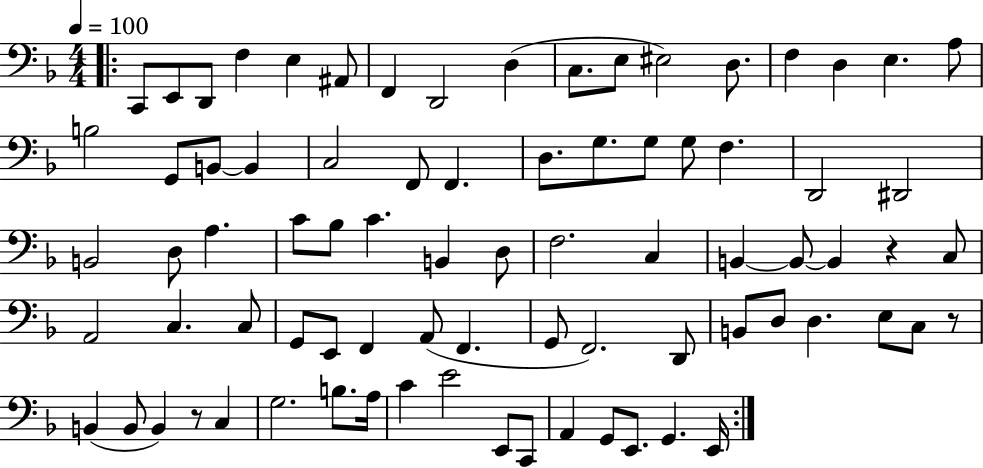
{
  \clef bass
  \numericTimeSignature
  \time 4/4
  \key f \major
  \tempo 4 = 100
  \repeat volta 2 { \bar ".|:" c,8 e,8 d,8 f4 e4 ais,8 | f,4 d,2 d4( | c8. e8 eis2) d8. | f4 d4 e4. a8 | \break b2 g,8 b,8~ b,4 | c2 f,8 f,4. | d8. g8. g8 g8 f4. | d,2 dis,2 | \break b,2 d8 a4. | c'8 bes8 c'4. b,4 d8 | f2. c4 | b,4~ b,8~ b,4 r4 c8 | \break a,2 c4. c8 | g,8 e,8 f,4 a,8( f,4. | g,8 f,2.) d,8 | b,8 d8 d4. e8 c8 r8 | \break b,4( b,8 b,4) r8 c4 | g2. b8. a16 | c'4 e'2 e,8 c,8 | a,4 g,8 e,8. g,4. e,16 | \break }
}